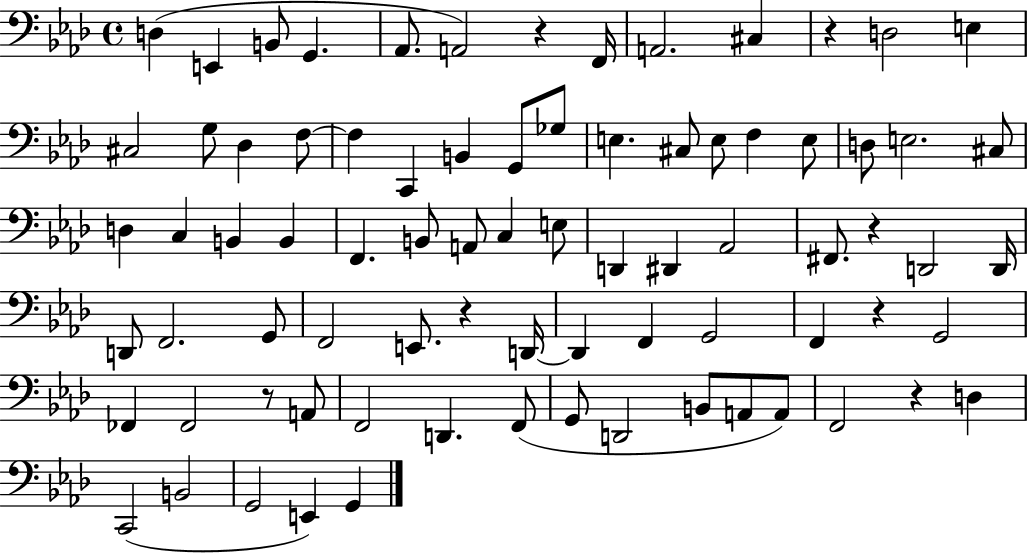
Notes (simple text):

D3/q E2/q B2/e G2/q. Ab2/e. A2/h R/q F2/s A2/h. C#3/q R/q D3/h E3/q C#3/h G3/e Db3/q F3/e F3/q C2/q B2/q G2/e Gb3/e E3/q. C#3/e E3/e F3/q E3/e D3/e E3/h. C#3/e D3/q C3/q B2/q B2/q F2/q. B2/e A2/e C3/q E3/e D2/q D#2/q Ab2/h F#2/e. R/q D2/h D2/s D2/e F2/h. G2/e F2/h E2/e. R/q D2/s D2/q F2/q G2/h F2/q R/q G2/h Fb2/q Fb2/h R/e A2/e F2/h D2/q. F2/e G2/e D2/h B2/e A2/e A2/e F2/h R/q D3/q C2/h B2/h G2/h E2/q G2/q